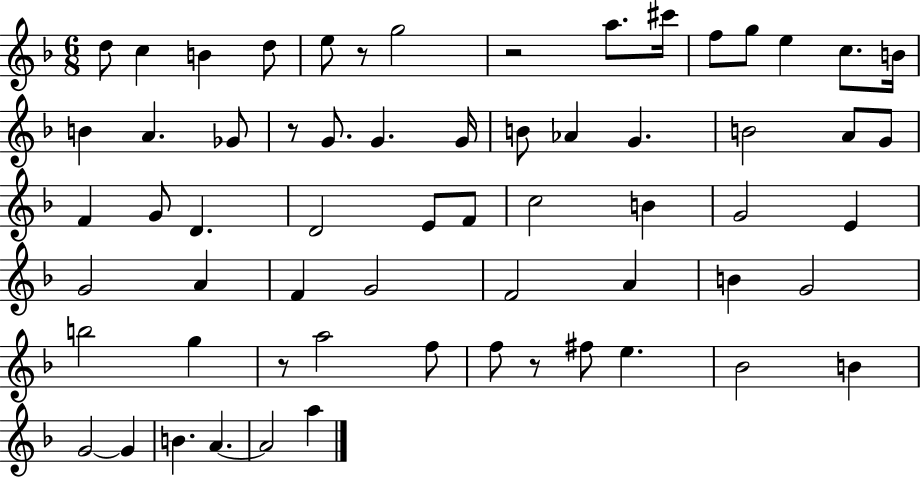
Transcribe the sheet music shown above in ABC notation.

X:1
T:
M:6/8
L:1/8
K:F
d c2 =B2 d | e z g4 | z4 a3/2 ^c'/2 | f g e2 c3/2 =B/2 |
=B2 A3 _G | z G3/2 G3 G/2 | =B _A2 G3 | =B4 A G |
F2 G D3 | D4 E F | c4 =B2 | G4 E2 |
G4 A2 | F2 G4 | F4 A2 | =B2 G4 |
=b4 g2 | z a4 f | f z ^f e3 | B4 =B2 |
G4- G2 | =B3 A3- | A4 a2 |]